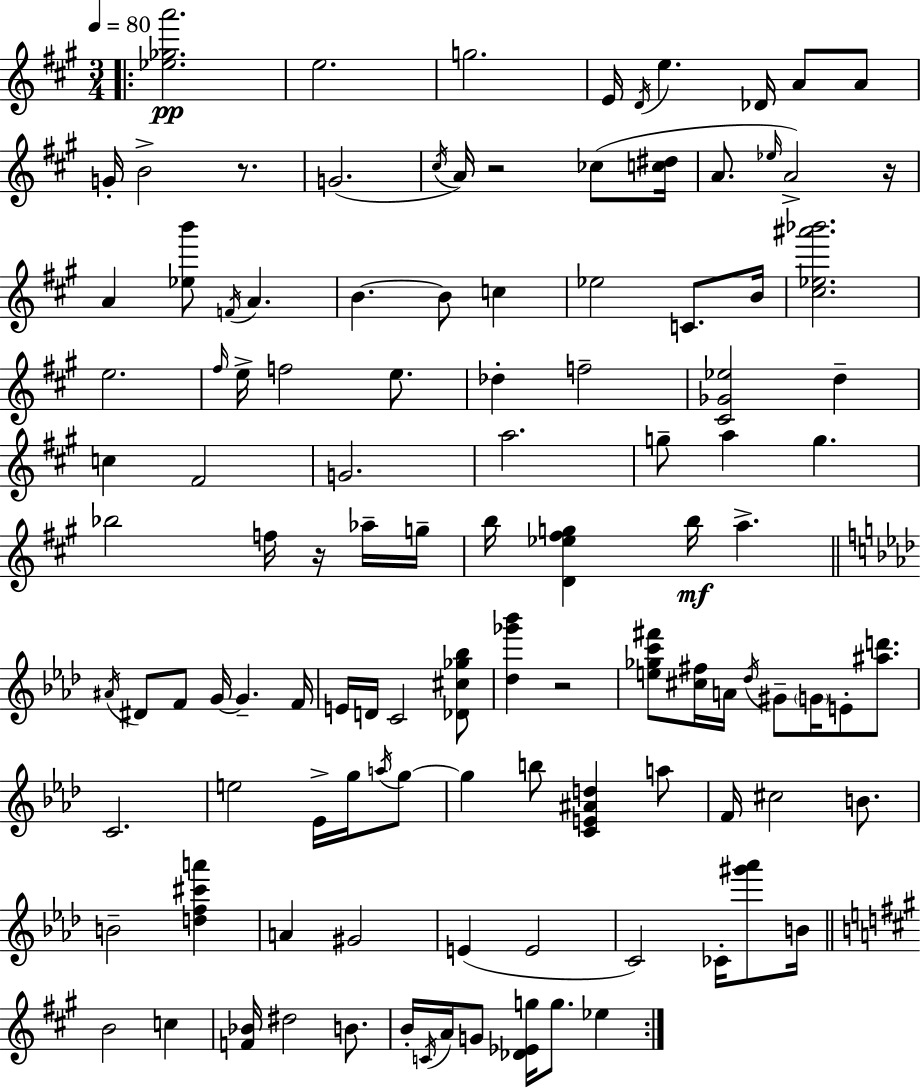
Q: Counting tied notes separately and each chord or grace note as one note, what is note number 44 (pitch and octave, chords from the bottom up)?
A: G5